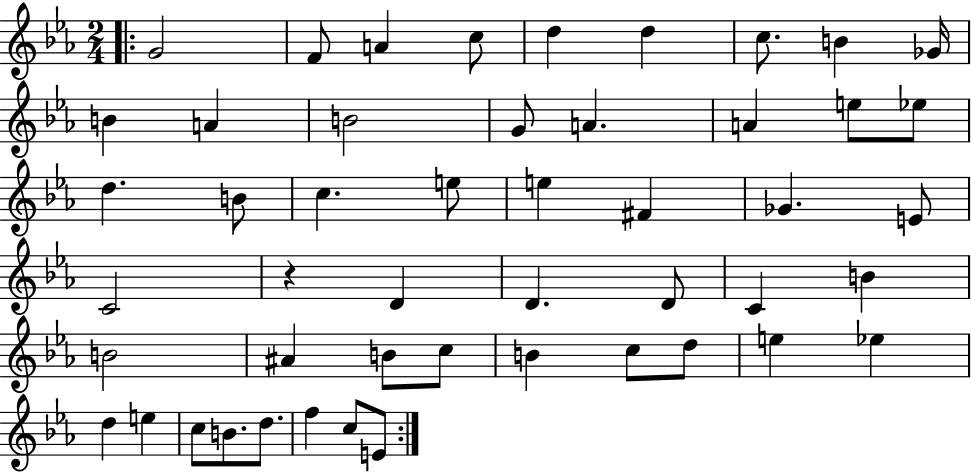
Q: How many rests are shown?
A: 1